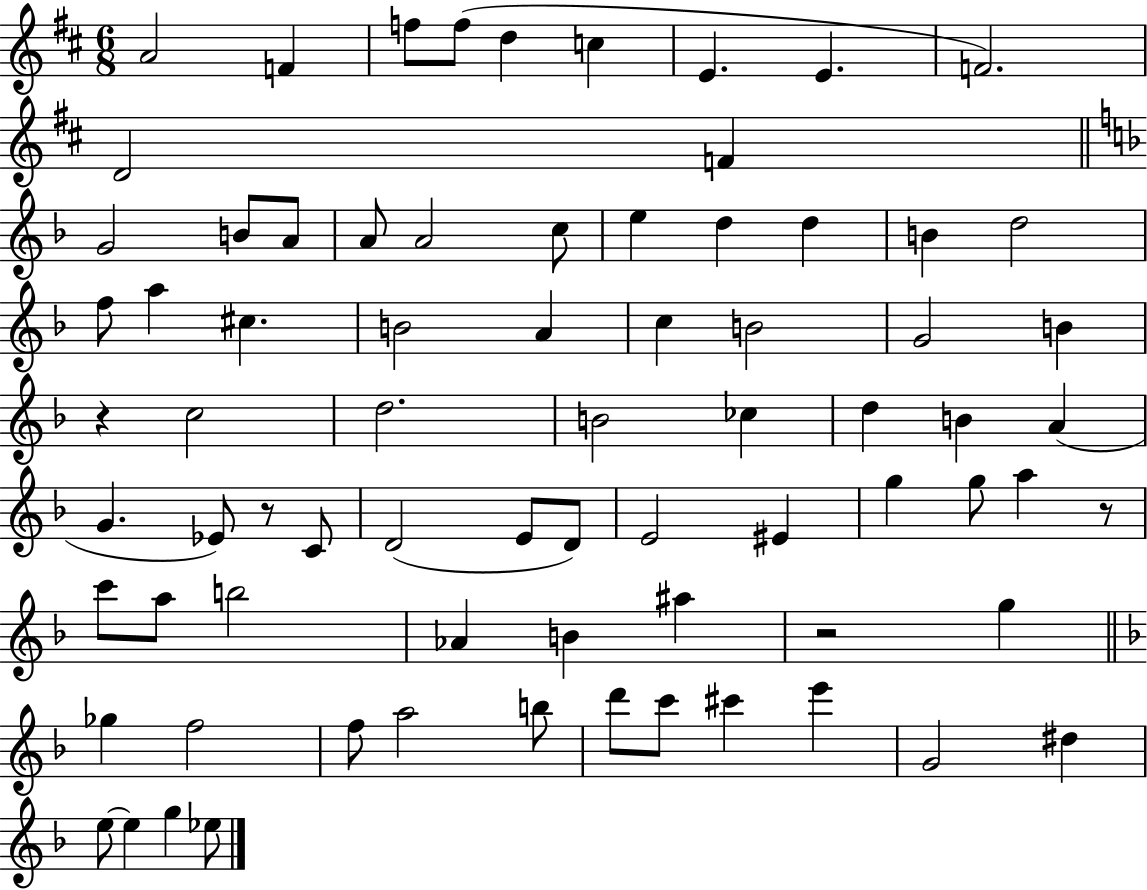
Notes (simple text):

A4/h F4/q F5/e F5/e D5/q C5/q E4/q. E4/q. F4/h. D4/h F4/q G4/h B4/e A4/e A4/e A4/h C5/e E5/q D5/q D5/q B4/q D5/h F5/e A5/q C#5/q. B4/h A4/q C5/q B4/h G4/h B4/q R/q C5/h D5/h. B4/h Cb5/q D5/q B4/q A4/q G4/q. Eb4/e R/e C4/e D4/h E4/e D4/e E4/h E#4/q G5/q G5/e A5/q R/e C6/e A5/e B5/h Ab4/q B4/q A#5/q R/h G5/q Gb5/q F5/h F5/e A5/h B5/e D6/e C6/e C#6/q E6/q G4/h D#5/q E5/e E5/q G5/q Eb5/e